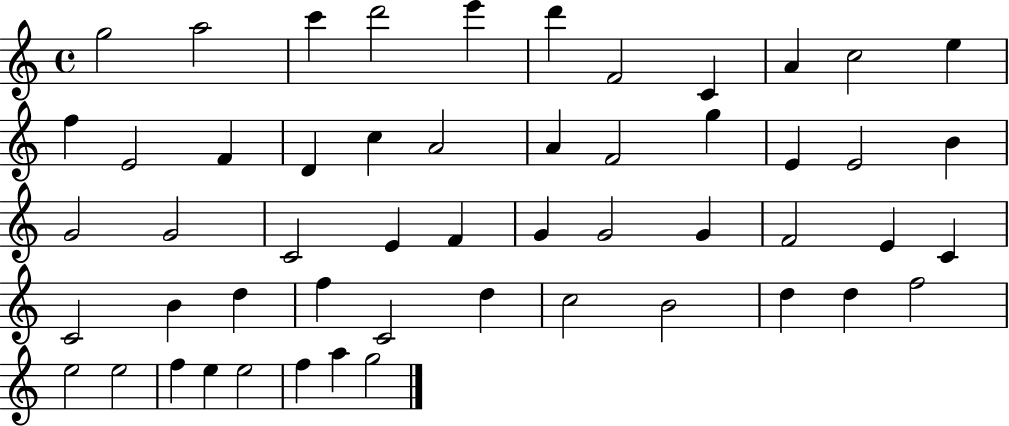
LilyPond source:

{
  \clef treble
  \time 4/4
  \defaultTimeSignature
  \key c \major
  g''2 a''2 | c'''4 d'''2 e'''4 | d'''4 f'2 c'4 | a'4 c''2 e''4 | \break f''4 e'2 f'4 | d'4 c''4 a'2 | a'4 f'2 g''4 | e'4 e'2 b'4 | \break g'2 g'2 | c'2 e'4 f'4 | g'4 g'2 g'4 | f'2 e'4 c'4 | \break c'2 b'4 d''4 | f''4 c'2 d''4 | c''2 b'2 | d''4 d''4 f''2 | \break e''2 e''2 | f''4 e''4 e''2 | f''4 a''4 g''2 | \bar "|."
}